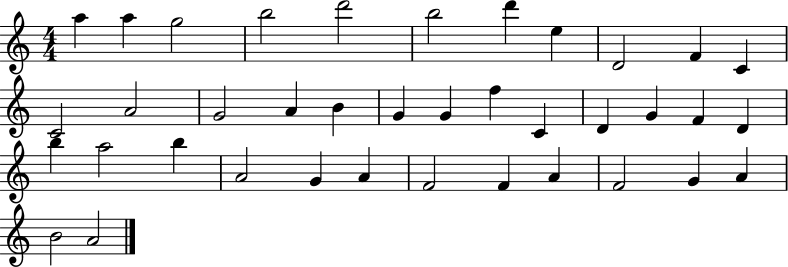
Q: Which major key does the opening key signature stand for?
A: C major